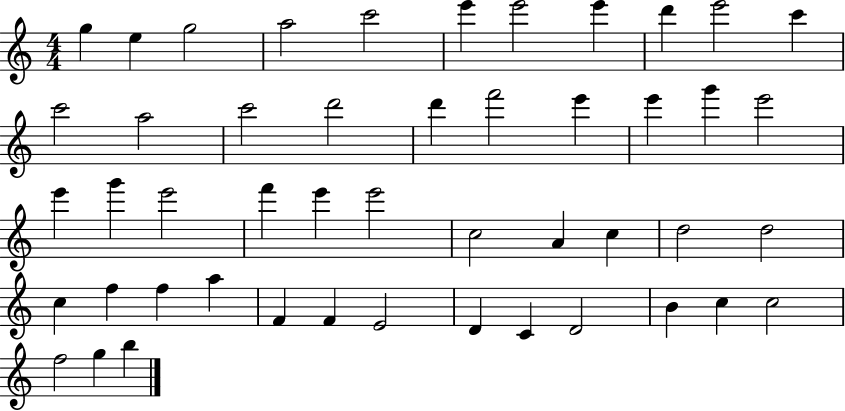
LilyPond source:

{
  \clef treble
  \numericTimeSignature
  \time 4/4
  \key c \major
  g''4 e''4 g''2 | a''2 c'''2 | e'''4 e'''2 e'''4 | d'''4 e'''2 c'''4 | \break c'''2 a''2 | c'''2 d'''2 | d'''4 f'''2 e'''4 | e'''4 g'''4 e'''2 | \break e'''4 g'''4 e'''2 | f'''4 e'''4 e'''2 | c''2 a'4 c''4 | d''2 d''2 | \break c''4 f''4 f''4 a''4 | f'4 f'4 e'2 | d'4 c'4 d'2 | b'4 c''4 c''2 | \break f''2 g''4 b''4 | \bar "|."
}